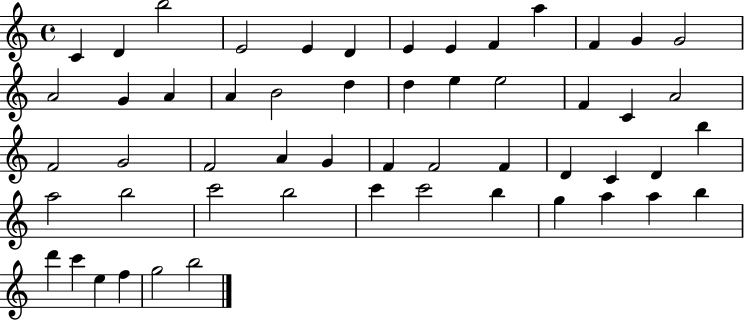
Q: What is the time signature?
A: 4/4